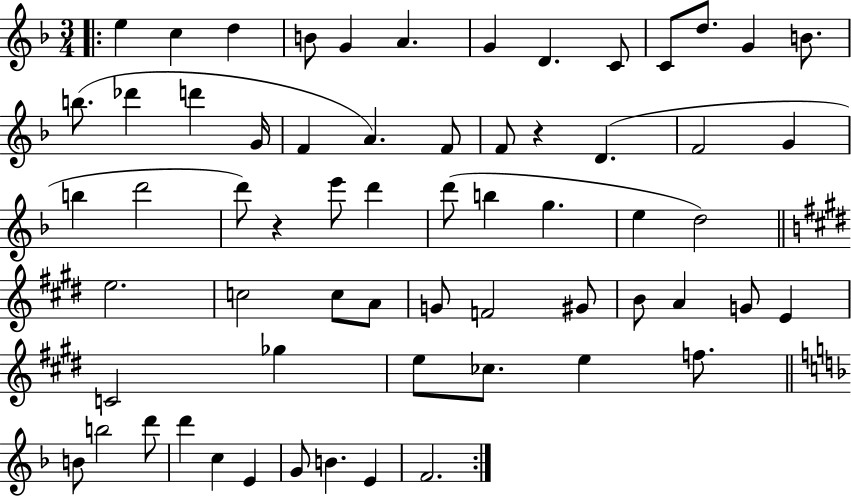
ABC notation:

X:1
T:
M:3/4
L:1/8
K:F
|: e2 c2 d2 | =B G2 A3 | G2 D3 C | C d3/2 G2 =B3/2 |
(=b3/2 _d'2 =d'2 G/2 | F2 A3) F | F z2 (D3 | F4 G2 |
=b2 d'4 | d') z2 e' d'2 | (d' =b2 g3 | e2 d4) ||
K:E
e6 | =c4 =c A | =G =F4 ^G | B A2 =G E2 |
=C4 _g2 | e _c3/2 e2 =f3/2 ||
K:F
=B =b4 d' | d'2 c2 E2 | G =B3 E2 | F6 :|